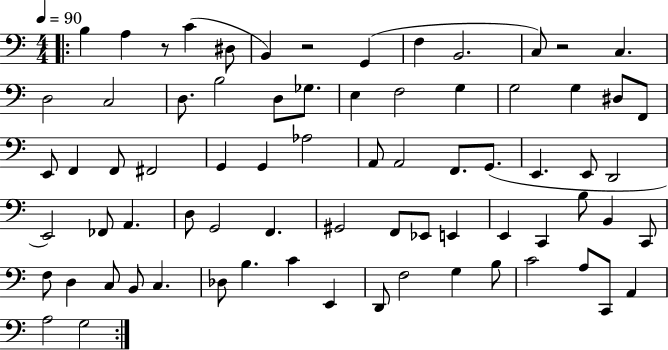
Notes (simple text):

B3/q A3/q R/e C4/q D#3/e B2/q R/h G2/q F3/q B2/h. C3/e R/h C3/q. D3/h C3/h D3/e. B3/h D3/e Gb3/e. E3/q F3/h G3/q G3/h G3/q D#3/e F2/e E2/e F2/q F2/e F#2/h G2/q G2/q Ab3/h A2/e A2/h F2/e. G2/e. E2/q. E2/e D2/h E2/h Fb2/e A2/q. D3/e G2/h F2/q. G#2/h F2/e Eb2/e E2/q E2/q C2/q B3/e B2/q C2/e F3/e D3/q C3/e B2/e C3/q. Db3/e B3/q. C4/q E2/q D2/e F3/h G3/q B3/e C4/h A3/e C2/e A2/q A3/h G3/h